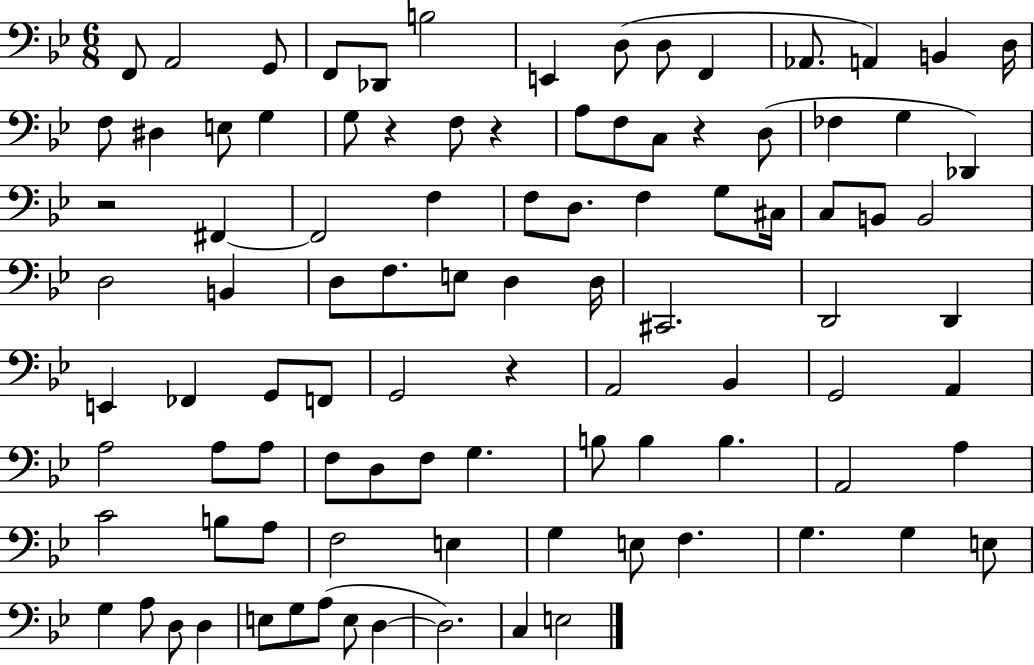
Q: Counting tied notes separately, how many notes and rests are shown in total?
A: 97